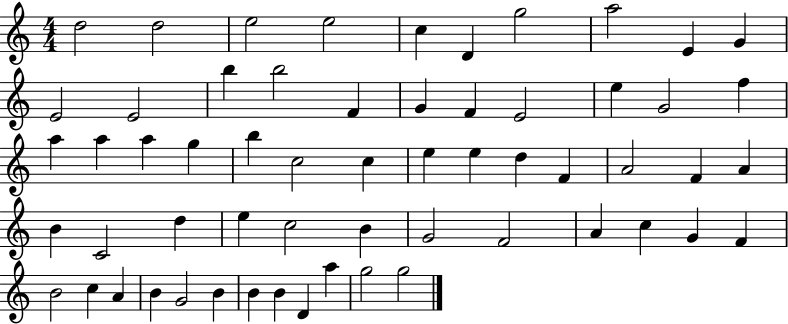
X:1
T:
M:4/4
L:1/8
K:C
d4 d4 | e4 e4 | c2 D2 g4 | a4 E2 G2 |
E4 E4 | b2 b4 F2 | G2 F2 E4 | e2 G4 f2 |
a2 a2 a2 g2 | b2 c4 c2 | e2 e2 d2 F2 | A4 F2 A2 |
B2 C4 d2 | e2 c4 B2 | G4 F4 | A2 c2 G2 F2 |
B4 c2 A2 | B2 G4 B2 | B2 B2 D2 a2 | g4 g4 |]